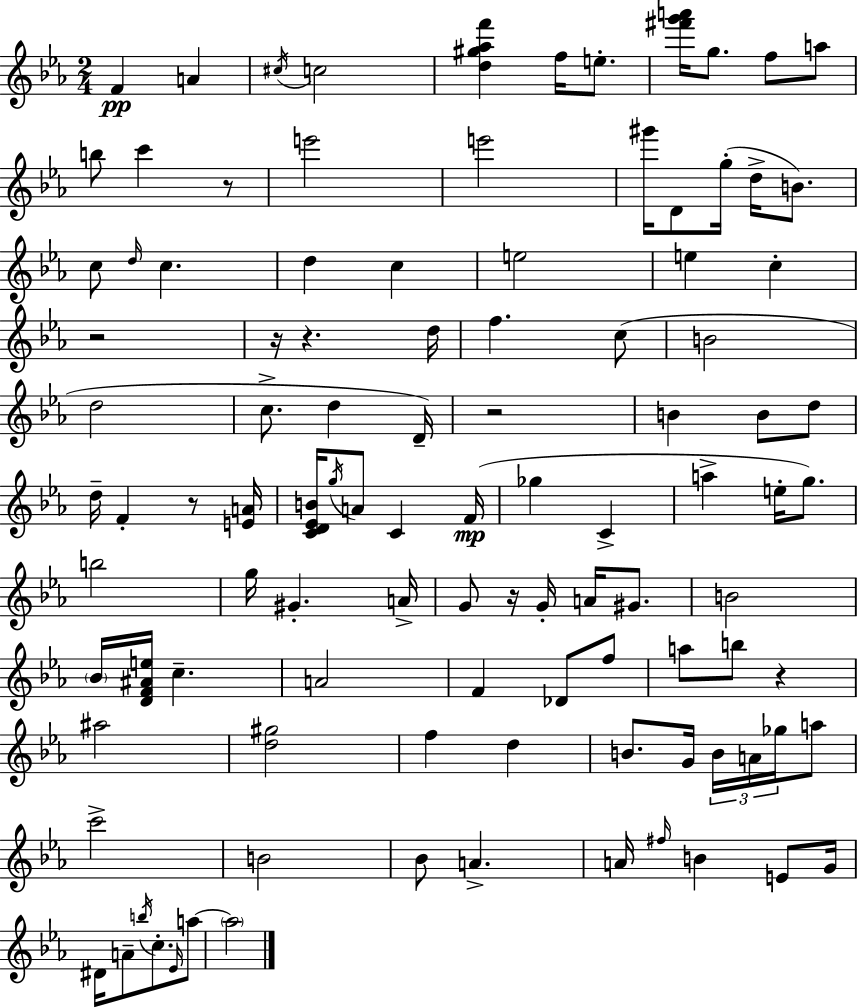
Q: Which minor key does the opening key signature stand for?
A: C minor